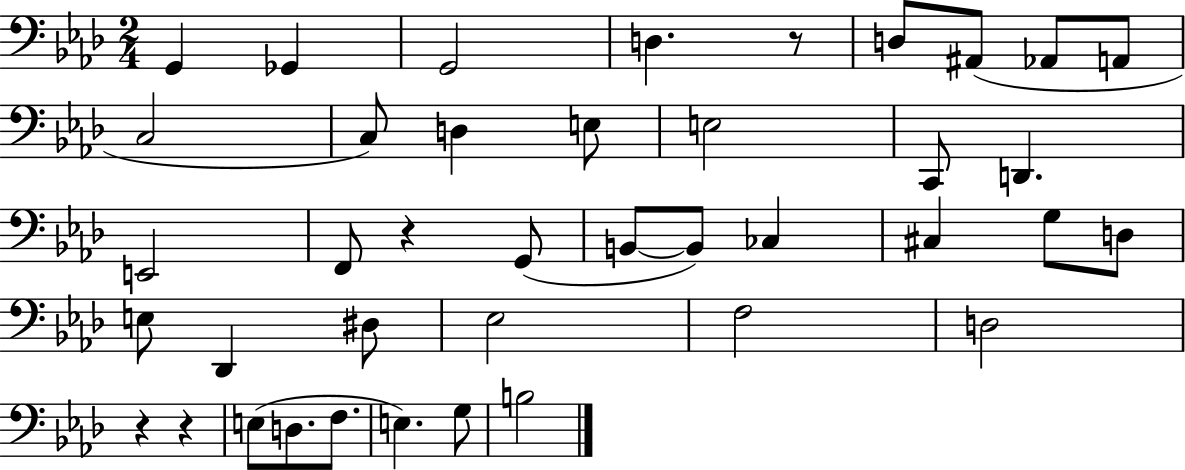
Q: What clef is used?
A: bass